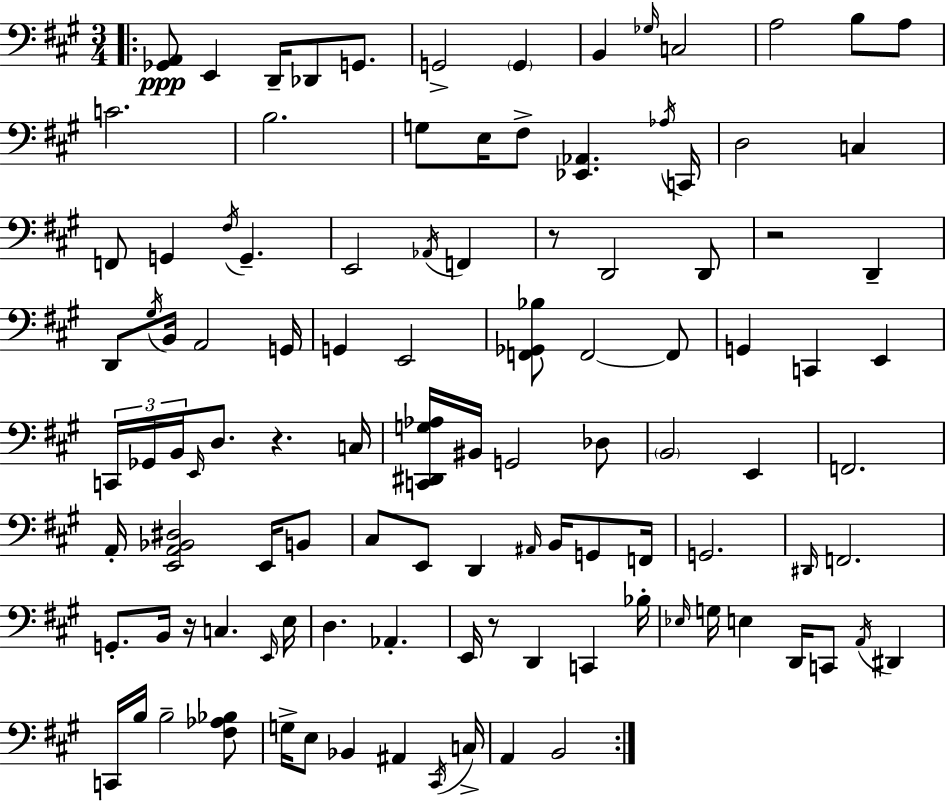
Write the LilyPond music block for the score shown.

{
  \clef bass
  \numericTimeSignature
  \time 3/4
  \key a \major
  \repeat volta 2 { \bar ".|:" <ges, a,>8\ppp e,4 d,16-- des,8 g,8. | g,2-> \parenthesize g,4 | b,4 \grace { ges16 } c2 | a2 b8 a8 | \break c'2. | b2. | g8 e16 fis8-> <ees, aes,>4. \acciaccatura { aes16 } c,16 | d2 c4 | \break f,8 g,4 \acciaccatura { fis16 } g,4.-- | e,2 \acciaccatura { aes,16 } f,4 | r8 d,2 d,8 | r2 d,4-- | \break d,8 \acciaccatura { gis16 } b,16 a,2 g,16 | g,4 e,2 | <f, ges, bes>8 f,2~ f,8 | g,4 c,4 e,4 | \break \tuplet 3/2 { c,16 ges,16 b,16 } \grace { e,16 } d8. r4. c16 | <c, dis, g aes>16 bis,16 g,2 des8 | \parenthesize b,2 e,4 | f,2. | \break a,16-. <e, a, bes, dis>2 e,16 b,8 | cis8 e,8 d,4 \grace { ais,16 } b,16 g,8 f,16 | g,2. | \grace { dis,16 } f,2. | \break g,8.-. b,16 r16 c4. \grace { e,16 } e16 | d4. aes,4.-. | e,16 r8 d,4 c,4 bes16-. | \grace { ees16 } g16 e4 d,16 c,8 \acciaccatura { a,16 } dis,4 | \break c,16 b16 b2-- <fis aes bes>8 | g16-> e8 bes,4 ais,4 \acciaccatura { cis,16 } c16-> | a,4 b,2 | }
}